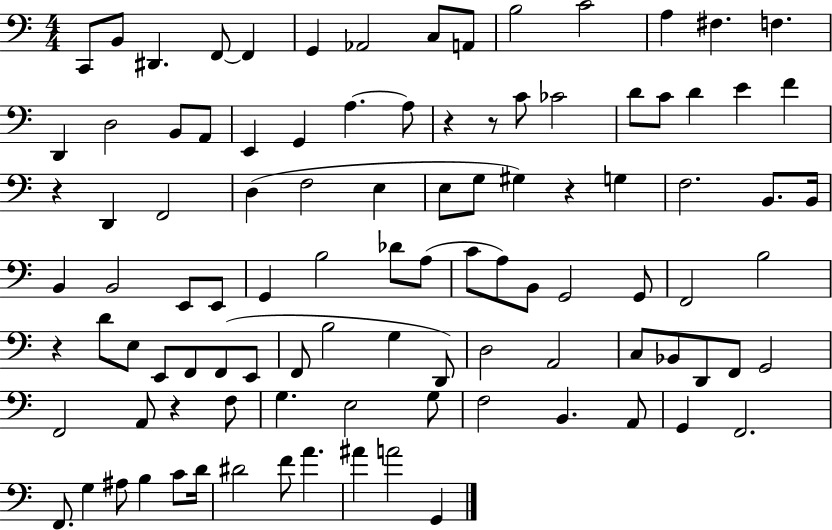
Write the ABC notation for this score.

X:1
T:
M:4/4
L:1/8
K:C clef=bass
C,, B,, ^D,,3 F,,- F,,2 | G,,2 _A,,4 C, =A,, | B,4 C4 | A,2 ^F,3 =F,3 |
D,,2 D,4 B,, A,, | E,,2 G,,2 A,3- A, | z2 z C _C4 | D C D2 E2 F2 |
z2 D,,2 F,,4 | (D,2 F,4 E,2 | E, G, ^G,2) z2 =G,2 | F,6 B,,3/2 B,,/2 |
B,,2 B,,4 E,, E,, | G,,2 B,4 _D (A, | C A,) B,, G,,4 G,, | F,,4 B,4 |
z2 D E, E,, F,, (F,, E,, | F,, B,4 G,2 D,,) | D,4 A,,4 | C, _B,, D,, F,, G,,4 |
F,,4 A,, z2 F, | G,3 E,4 G, | F,4 B,,3 A,, | G,,2 F,,6 |
F,,3/2 G,2 ^A, B,2 C D/2 | ^D4 F A3 | ^A2 =A4 G,,2 |]